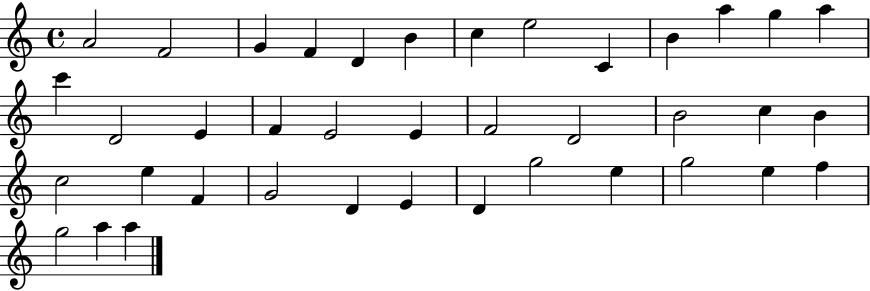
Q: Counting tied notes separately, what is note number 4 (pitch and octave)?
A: F4